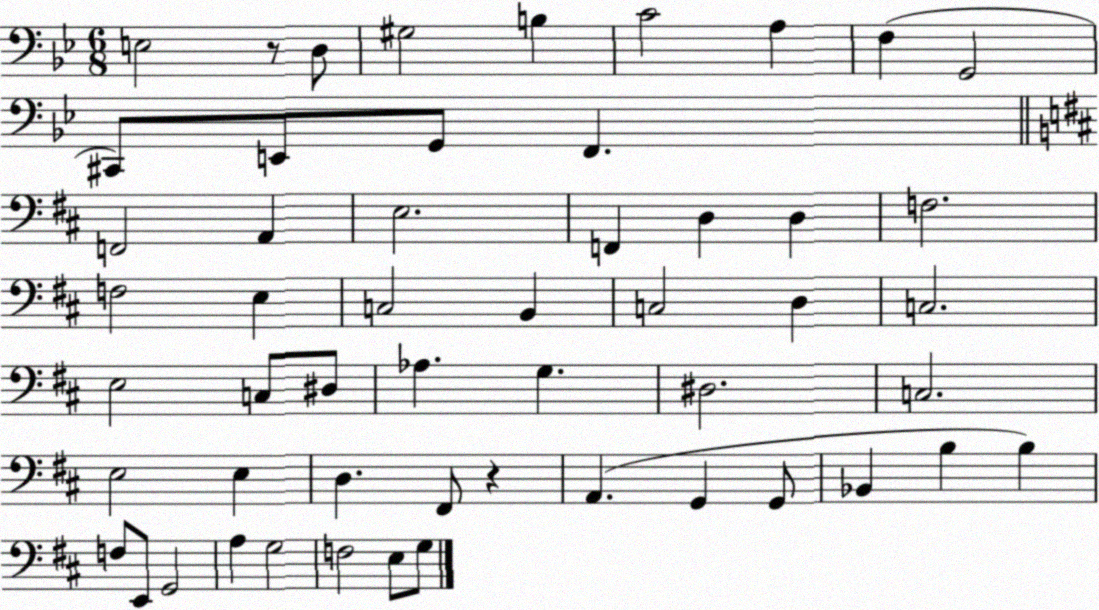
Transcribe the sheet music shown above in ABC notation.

X:1
T:
M:6/8
L:1/8
K:Bb clef=bass
=E,4 z D, | ^G,4 =B,2 | C4 A,2 | (F,2 G,,4 |
^C,,) =E,, G,, F,,3 ||
K:D clef=bass
=F,,4 A,,2 | E,6 | =F,,2 D,2 D,2 | =F,6 |
=F,4 E,2 | =C,4 B,,2 | =C,4 D,2 | =C,6 |
E,4 =C, ^D, | _A,3 G,3 | ^D,6 | =C,6 |
E,4 E,2 | D,3 F,, z2 | (A,,3 G,,2 G,, | _B,,2 =B,2 =B,2) |
=F, E,, G,,4 | A,2 G,4 | =F,4 E, G, |]